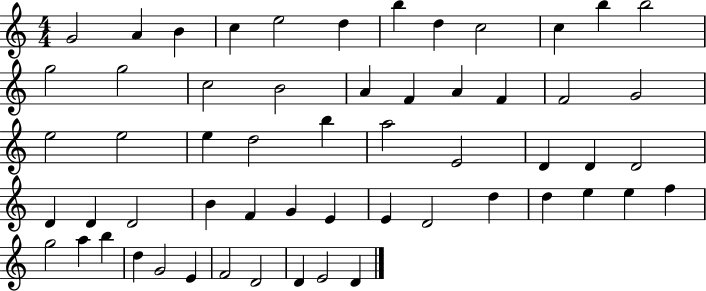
{
  \clef treble
  \numericTimeSignature
  \time 4/4
  \key c \major
  g'2 a'4 b'4 | c''4 e''2 d''4 | b''4 d''4 c''2 | c''4 b''4 b''2 | \break g''2 g''2 | c''2 b'2 | a'4 f'4 a'4 f'4 | f'2 g'2 | \break e''2 e''2 | e''4 d''2 b''4 | a''2 e'2 | d'4 d'4 d'2 | \break d'4 d'4 d'2 | b'4 f'4 g'4 e'4 | e'4 d'2 d''4 | d''4 e''4 e''4 f''4 | \break g''2 a''4 b''4 | d''4 g'2 e'4 | f'2 d'2 | d'4 e'2 d'4 | \break \bar "|."
}